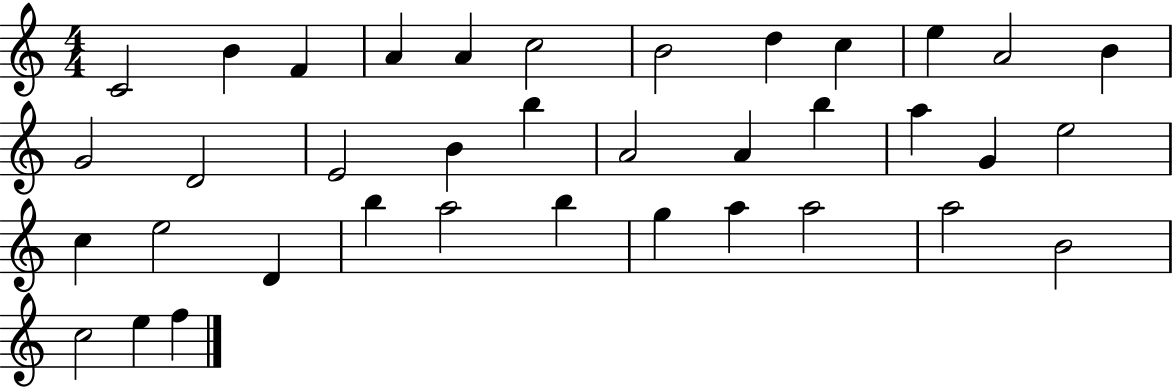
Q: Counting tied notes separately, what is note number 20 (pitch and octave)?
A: B5